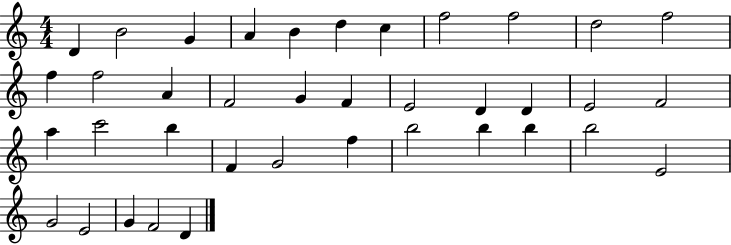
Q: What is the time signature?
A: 4/4